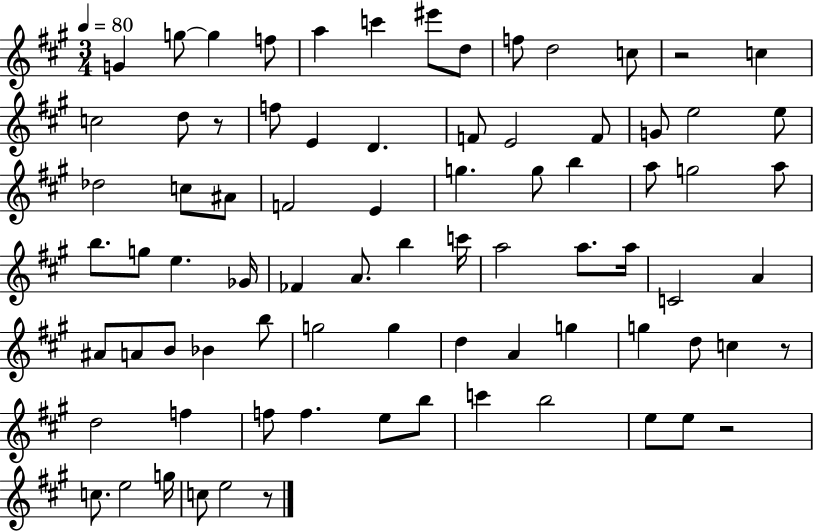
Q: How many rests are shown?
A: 5